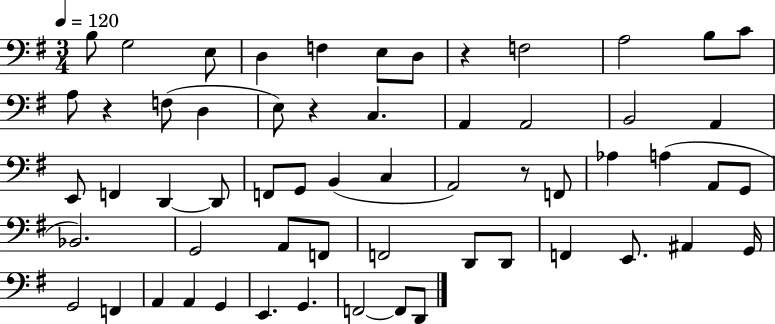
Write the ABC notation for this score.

X:1
T:
M:3/4
L:1/8
Q:1/4=120
K:G clef=bass
B, G,4 E, | D,2 =F,2 E, D, | z2 =F,4 | A,4 B, C |
A, z2 (=F, D,2 | E,) z2 C,3 | A,,2 A,,4 | B,,4 A,,2 |
E,, =F,,2 D,,2- D,, | =F,, G,, (B,,2 C,2 | A,,4) z =F,, | _A,2 (=A,2 =A,, G,, |
_B,,6) | G,,4 A,, =F,, | =F,,4 D,, D,, | =F,,2 E,,3/2 ^A,,2 G,,/2 |
G,,4 =F,,2 | A,,2 A,,2 G,,2 | E,,3 G,,3 | =F,,4- =F,, D,, |]